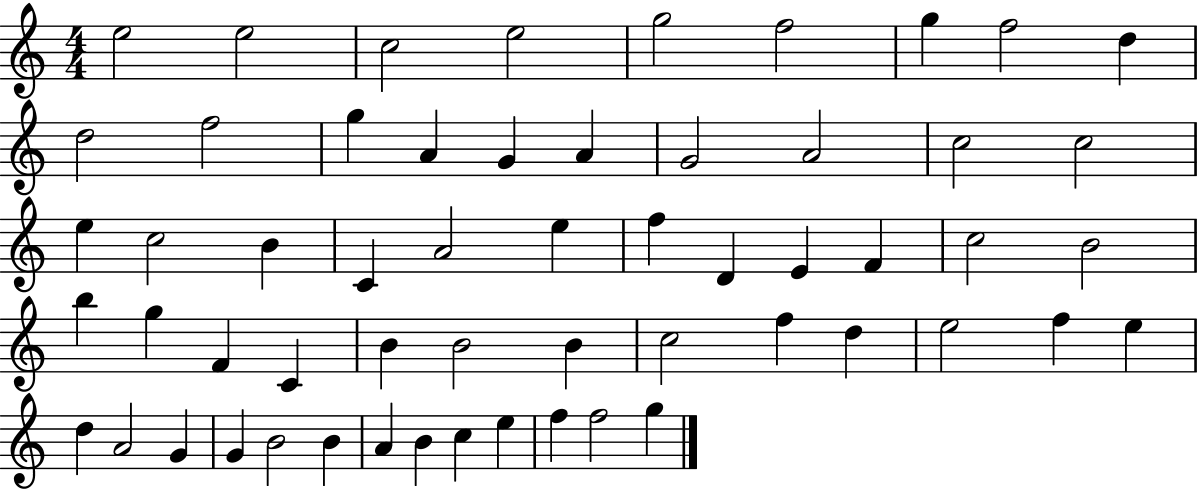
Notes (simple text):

E5/h E5/h C5/h E5/h G5/h F5/h G5/q F5/h D5/q D5/h F5/h G5/q A4/q G4/q A4/q G4/h A4/h C5/h C5/h E5/q C5/h B4/q C4/q A4/h E5/q F5/q D4/q E4/q F4/q C5/h B4/h B5/q G5/q F4/q C4/q B4/q B4/h B4/q C5/h F5/q D5/q E5/h F5/q E5/q D5/q A4/h G4/q G4/q B4/h B4/q A4/q B4/q C5/q E5/q F5/q F5/h G5/q